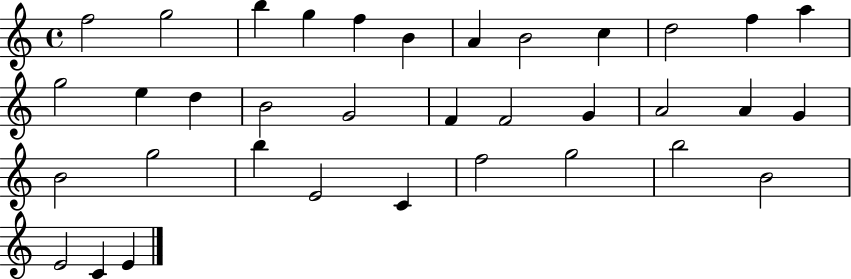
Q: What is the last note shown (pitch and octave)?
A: E4